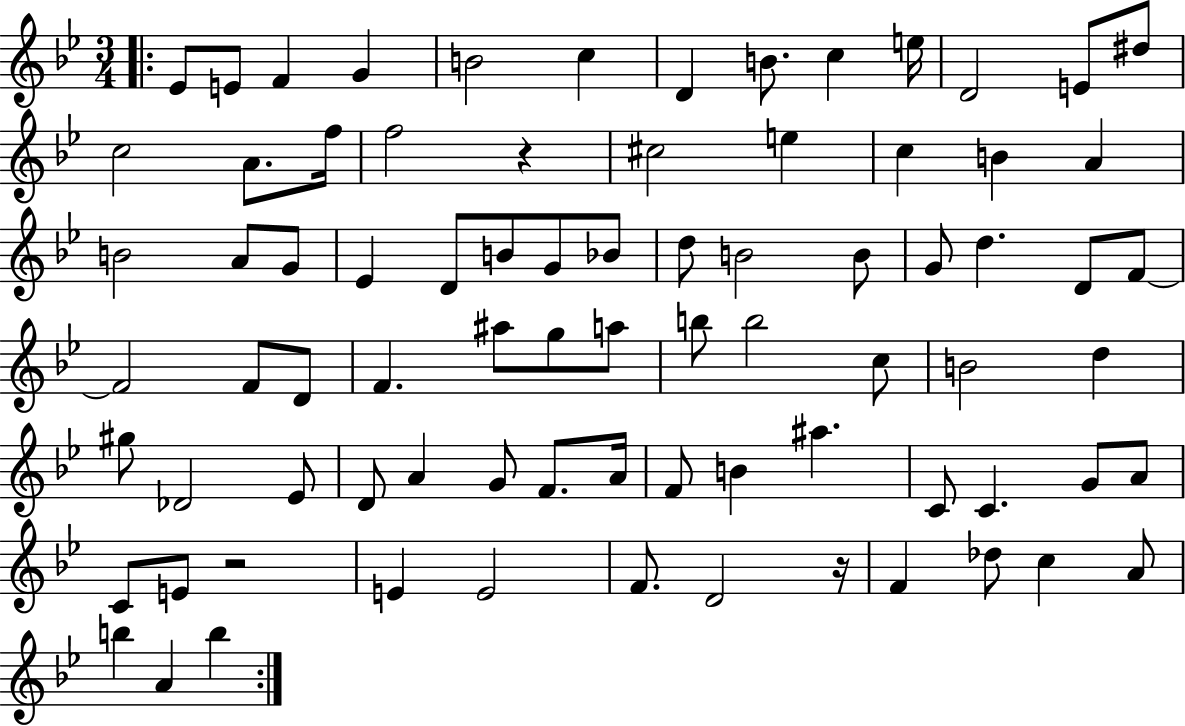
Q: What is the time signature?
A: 3/4